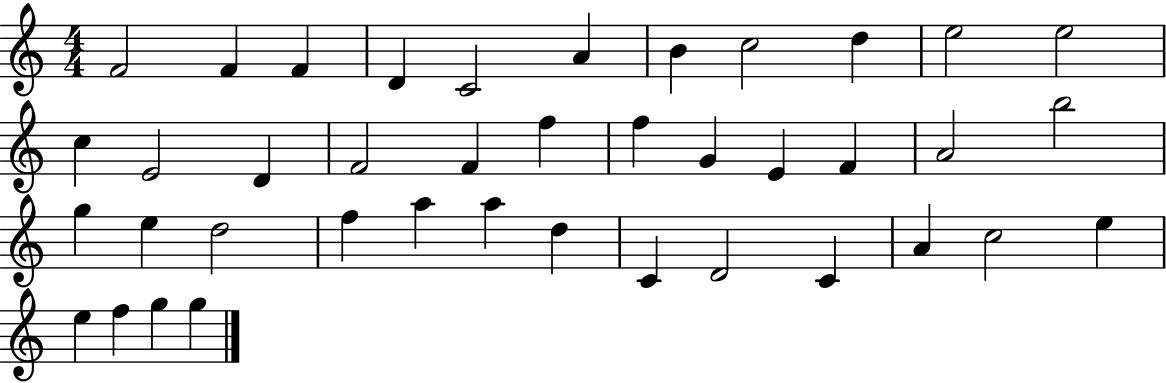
{
  \clef treble
  \numericTimeSignature
  \time 4/4
  \key c \major
  f'2 f'4 f'4 | d'4 c'2 a'4 | b'4 c''2 d''4 | e''2 e''2 | \break c''4 e'2 d'4 | f'2 f'4 f''4 | f''4 g'4 e'4 f'4 | a'2 b''2 | \break g''4 e''4 d''2 | f''4 a''4 a''4 d''4 | c'4 d'2 c'4 | a'4 c''2 e''4 | \break e''4 f''4 g''4 g''4 | \bar "|."
}